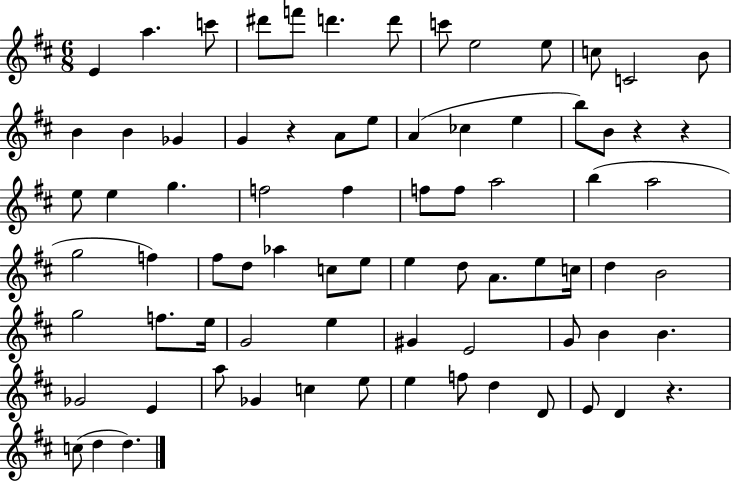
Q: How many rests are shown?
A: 4